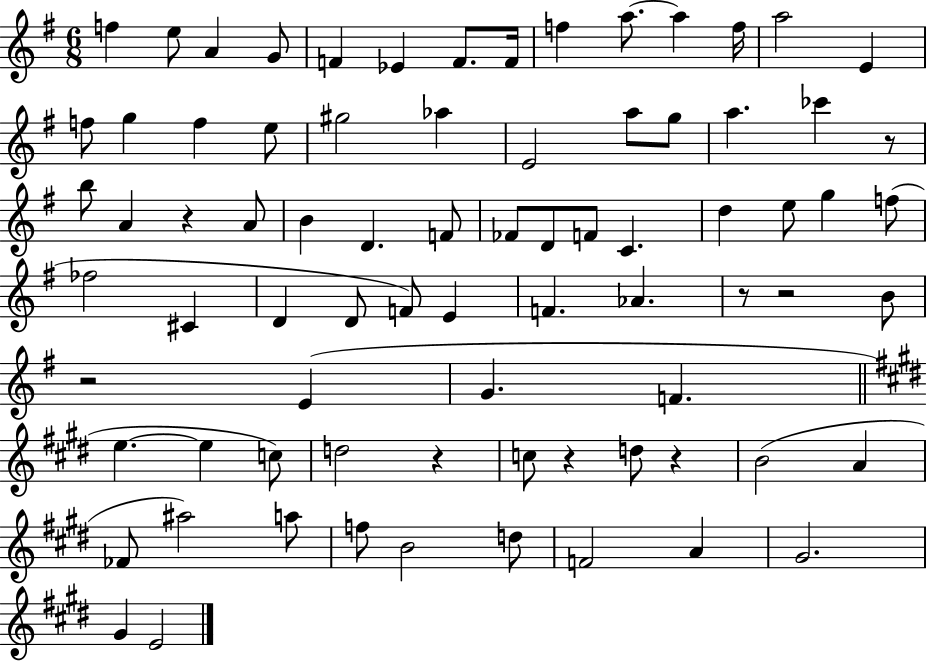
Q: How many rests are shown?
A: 8